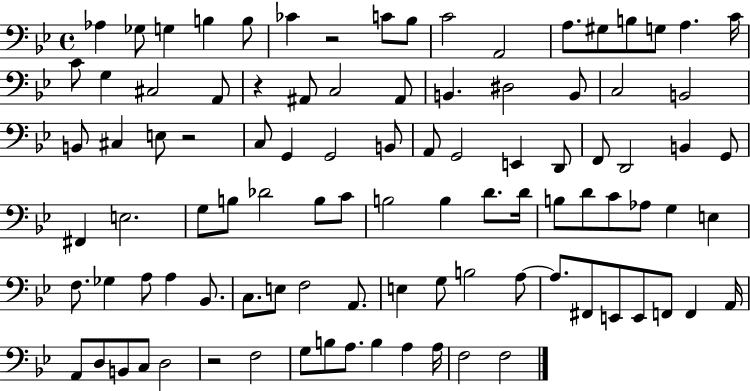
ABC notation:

X:1
T:
M:C
L:1/8
K:Bb clef=bass
_A,2 _G, =G,2 =B,2 =B, | _C2 z4 =C B, | C4 A,,4 | A,3/2 ^G, =B, =G, A,3 C/2 |
C G,2 ^C,4 A,, | z2 ^A,, C,4 ^A,, | =B,,3 ^D,4 =B,, | C,4 =B,,4 |
=B,, ^C,2 =E, z4 | C, G,,2 G,,4 =B,, | A,, G,,4 =E,,2 D,, | F,, D,,4 =B,,2 G,, |
^F,,2 =E,6 | G, =B, _D4 =B, C | =B,4 =B,2 D3/2 D/2 | =B, D C _A, G,2 =E,2 |
F,3/2 _G,2 A, A,2 B,,3/2 | C,3/2 =E, F,4 A,,3/2 | =E,2 G, =B,4 A,- | A,3/2 ^F,, =E,, =E,, =F,, =F,,2 A,,/2 |
A,, D, =B,, C, D,4 | z4 F,4 | G, =B, A,3/2 =B,2 A,2 A,/2 | F,4 F,4 |]